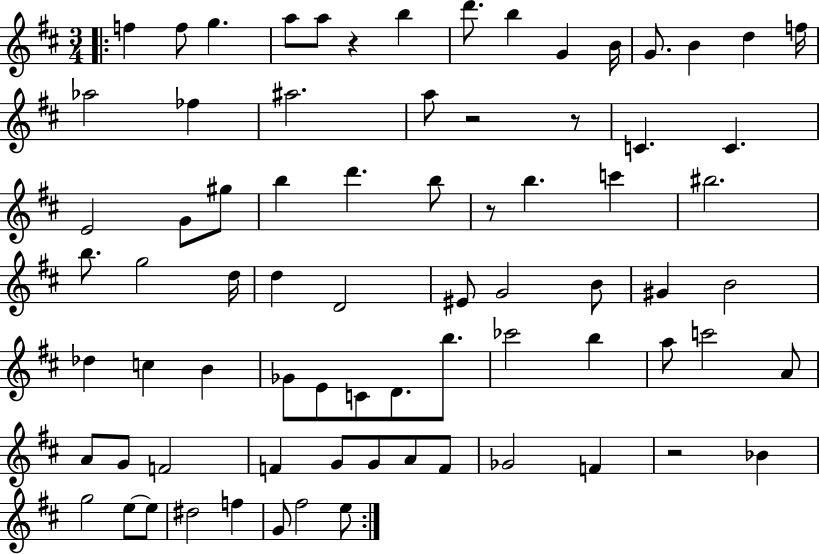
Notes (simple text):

F5/q F5/e G5/q. A5/e A5/e R/q B5/q D6/e. B5/q G4/q B4/s G4/e. B4/q D5/q F5/s Ab5/h Fb5/q A#5/h. A5/e R/h R/e C4/q. C4/q. E4/h G4/e G#5/e B5/q D6/q. B5/e R/e B5/q. C6/q B#5/h. B5/e. G5/h D5/s D5/q D4/h E#4/e G4/h B4/e G#4/q B4/h Db5/q C5/q B4/q Gb4/e E4/e C4/e D4/e. B5/e. Cb6/h B5/q A5/e C6/h A4/e A4/e G4/e F4/h F4/q G4/e G4/e A4/e F4/e Gb4/h F4/q R/h Bb4/q G5/h E5/e E5/e D#5/h F5/q G4/e F#5/h E5/e